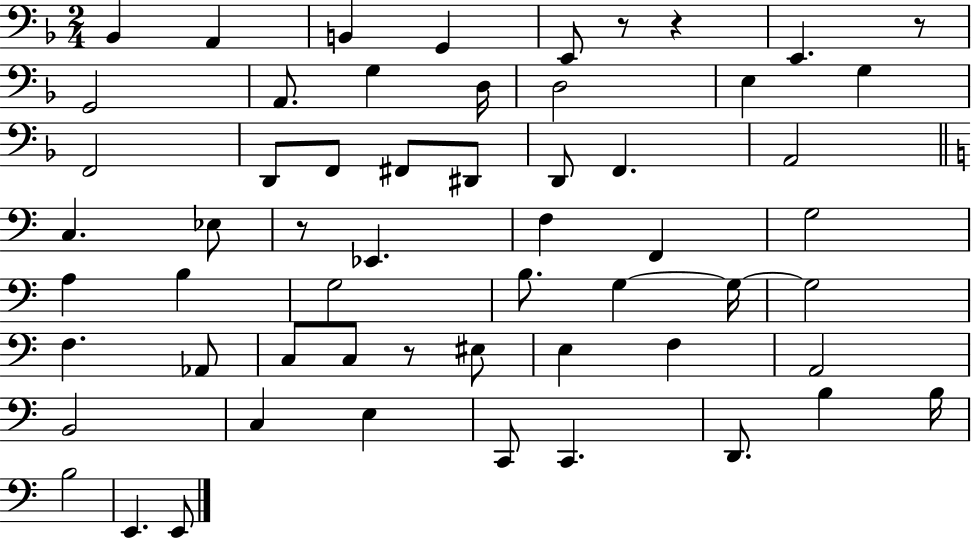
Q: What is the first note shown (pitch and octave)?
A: Bb2